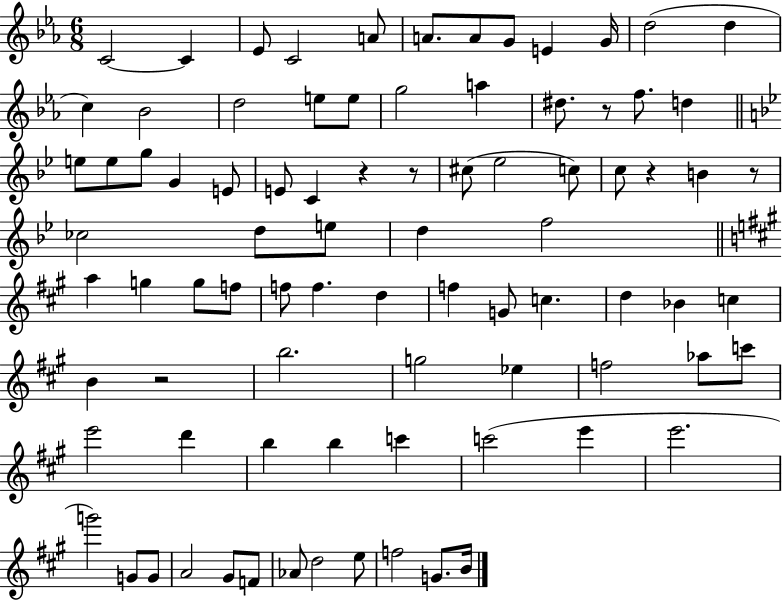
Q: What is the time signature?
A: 6/8